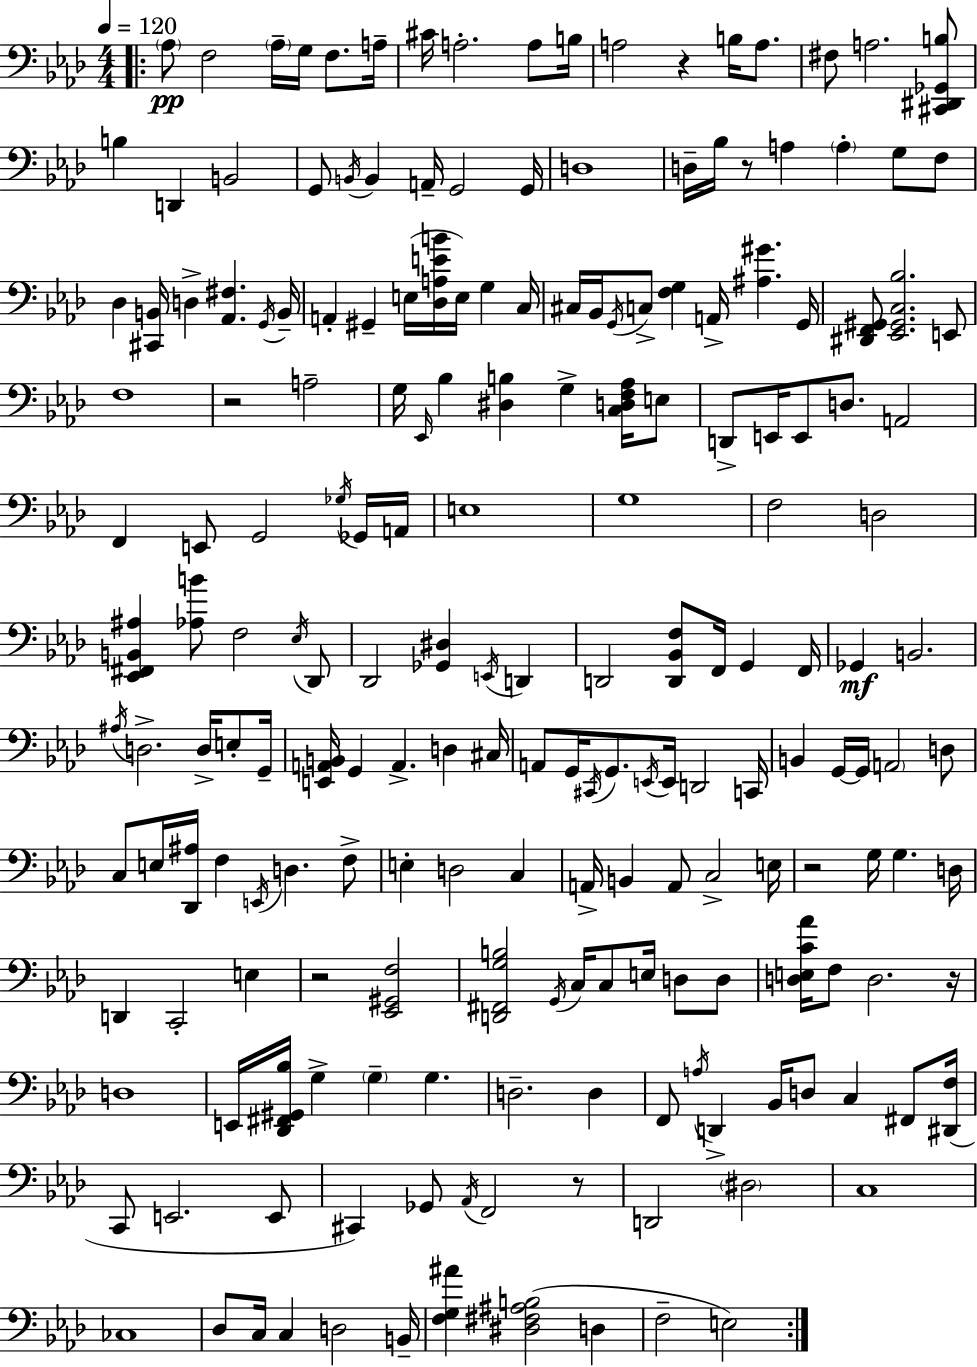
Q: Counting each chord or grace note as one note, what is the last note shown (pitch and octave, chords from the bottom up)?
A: E3